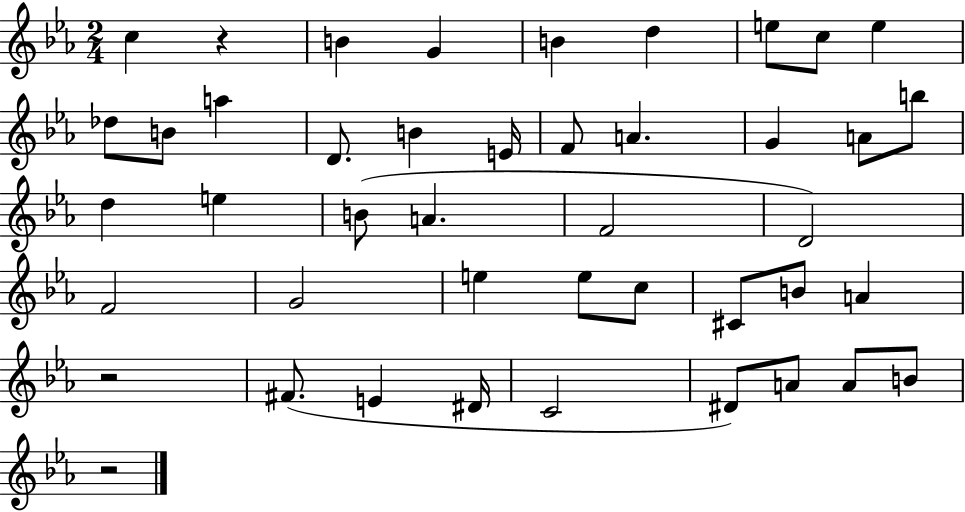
{
  \clef treble
  \numericTimeSignature
  \time 2/4
  \key ees \major
  c''4 r4 | b'4 g'4 | b'4 d''4 | e''8 c''8 e''4 | \break des''8 b'8 a''4 | d'8. b'4 e'16 | f'8 a'4. | g'4 a'8 b''8 | \break d''4 e''4 | b'8( a'4. | f'2 | d'2) | \break f'2 | g'2 | e''4 e''8 c''8 | cis'8 b'8 a'4 | \break r2 | fis'8.( e'4 dis'16 | c'2 | dis'8) a'8 a'8 b'8 | \break r2 | \bar "|."
}